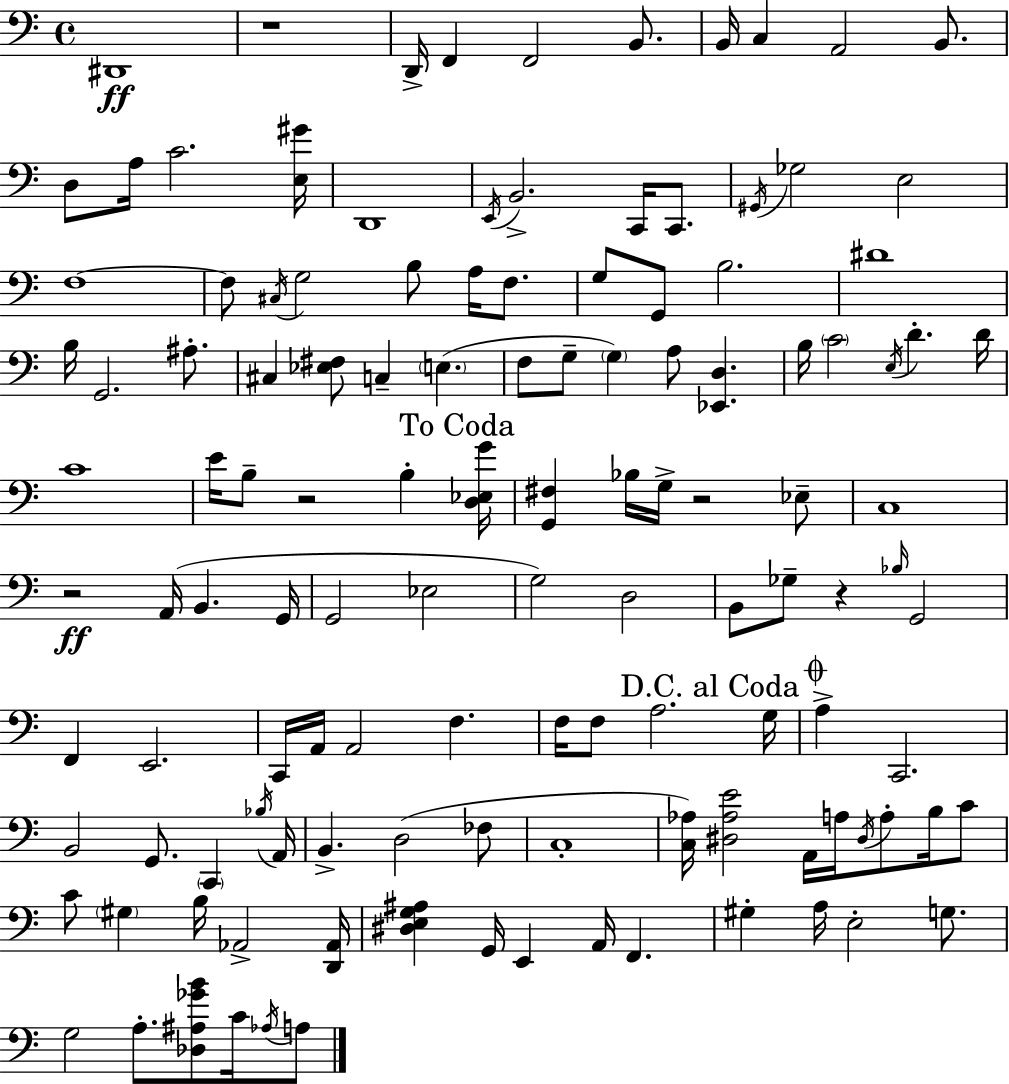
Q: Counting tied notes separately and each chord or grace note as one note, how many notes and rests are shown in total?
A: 124